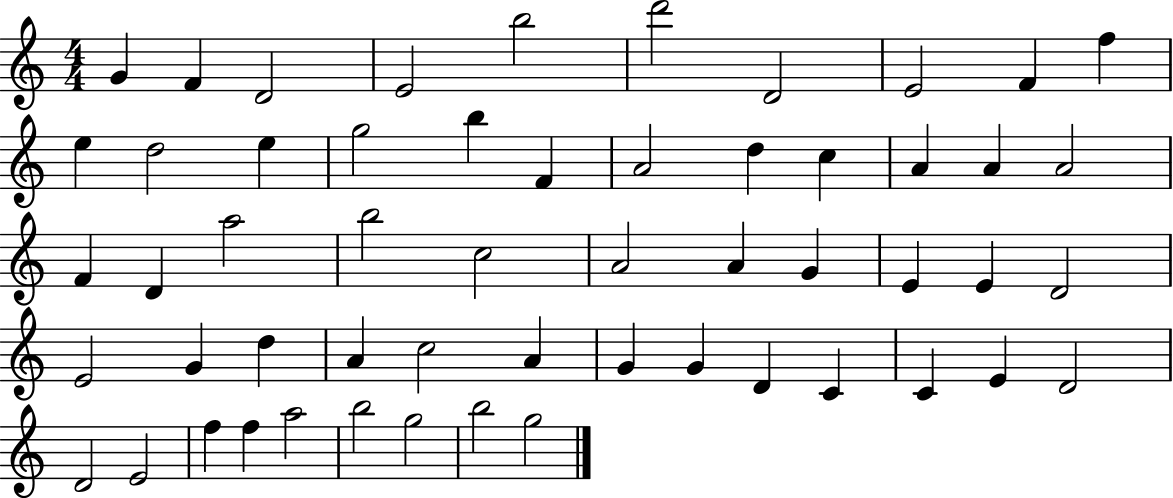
G4/q F4/q D4/h E4/h B5/h D6/h D4/h E4/h F4/q F5/q E5/q D5/h E5/q G5/h B5/q F4/q A4/h D5/q C5/q A4/q A4/q A4/h F4/q D4/q A5/h B5/h C5/h A4/h A4/q G4/q E4/q E4/q D4/h E4/h G4/q D5/q A4/q C5/h A4/q G4/q G4/q D4/q C4/q C4/q E4/q D4/h D4/h E4/h F5/q F5/q A5/h B5/h G5/h B5/h G5/h